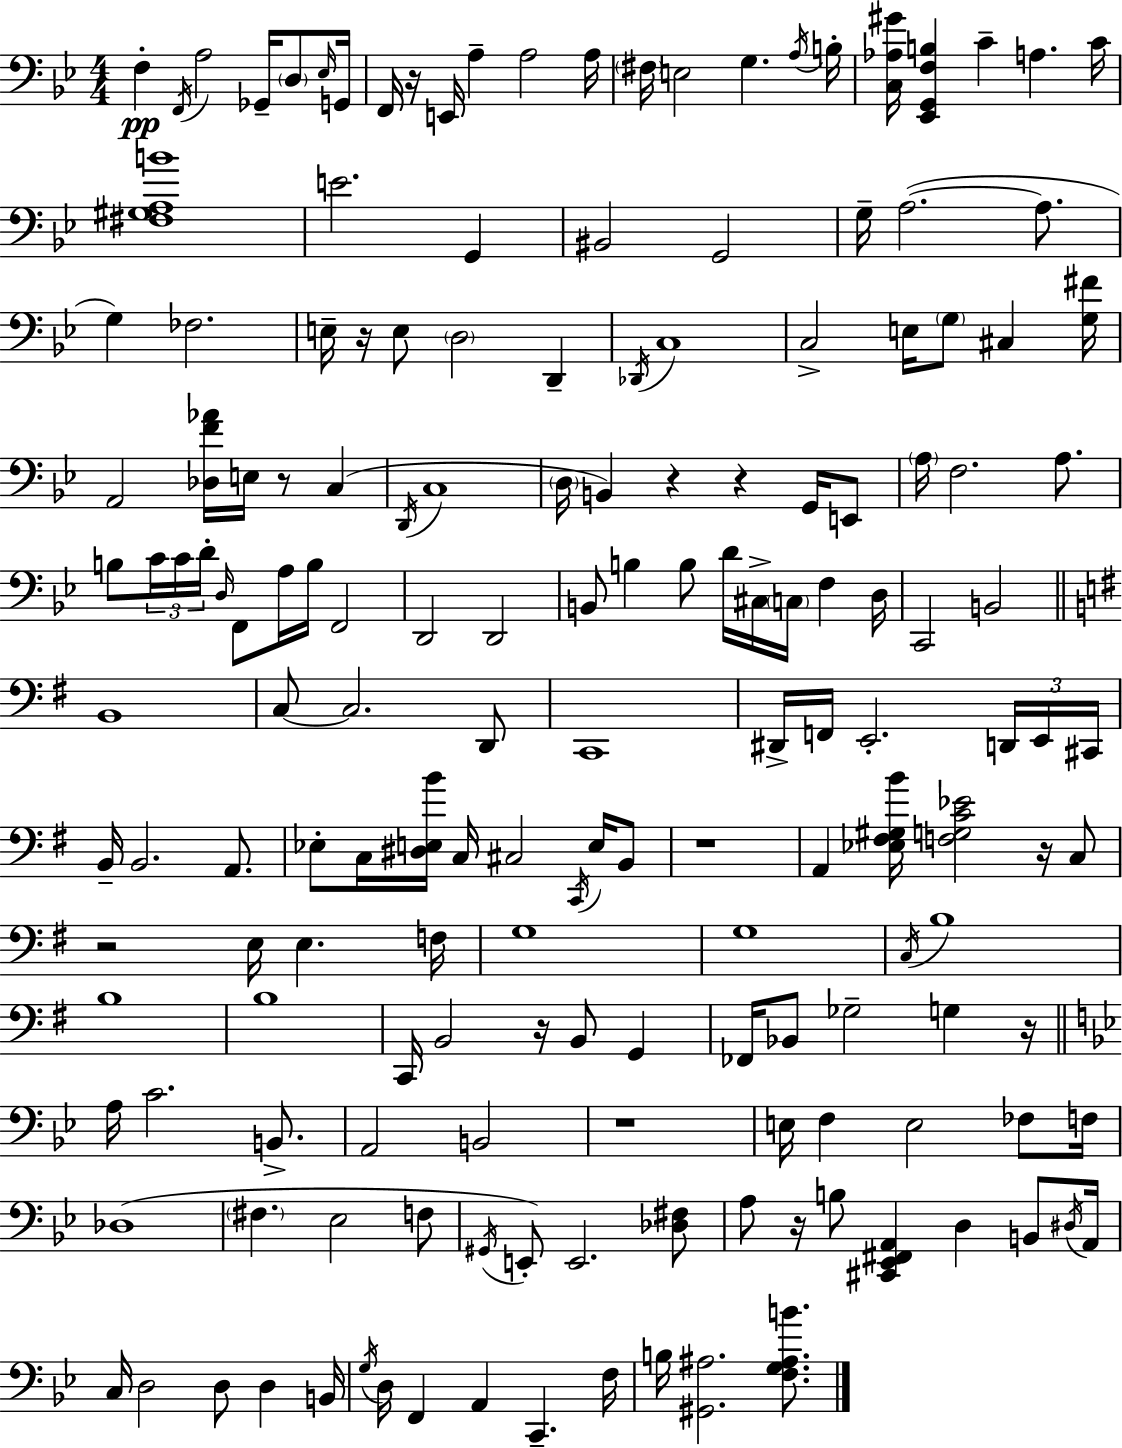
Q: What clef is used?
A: bass